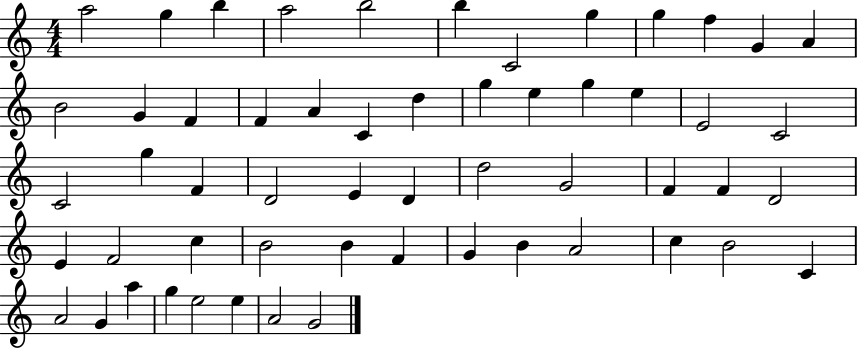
X:1
T:
M:4/4
L:1/8
K:C
a4 g2 b2 | a4 b4 | b2 C4 g2 | g2 f2 G2 A2 |
B4 G2 F2 | F2 A2 C2 d2 | g2 e2 g2 e2 | E4 C4 |
C4 g2 F2 | D4 E2 D2 | d4 G4 | F2 F2 D4 |
E2 F4 c2 | B4 B2 F2 | G2 B2 A4 | c2 B4 C2 |
A4 G2 a2 | g2 e4 e2 | A4 G4 |]